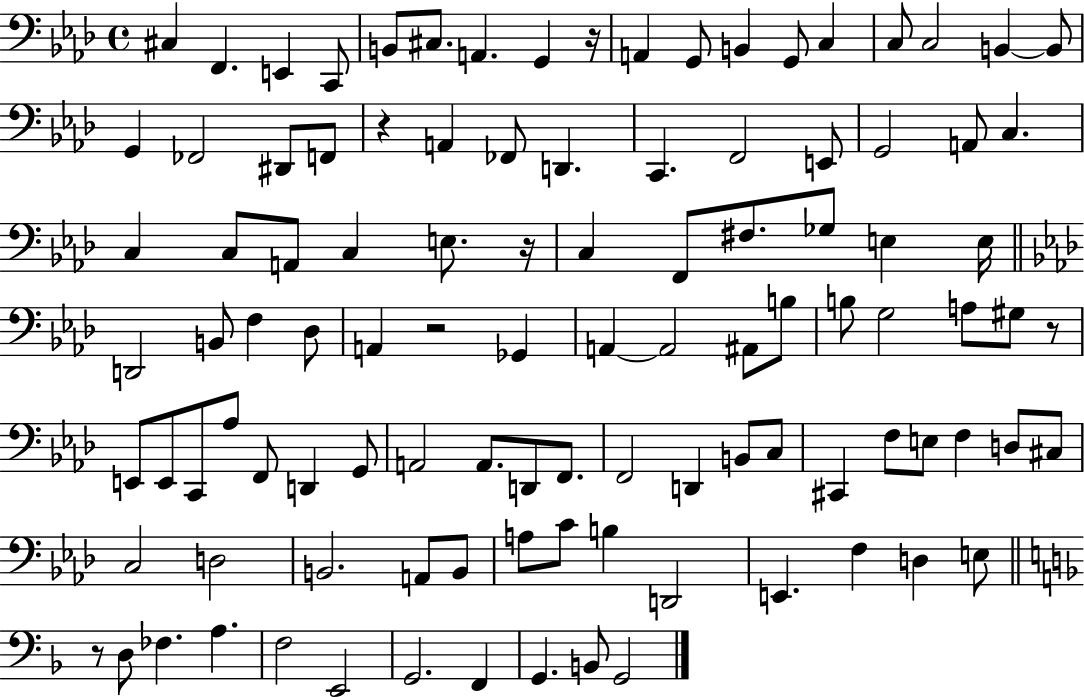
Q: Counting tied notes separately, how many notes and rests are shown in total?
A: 105